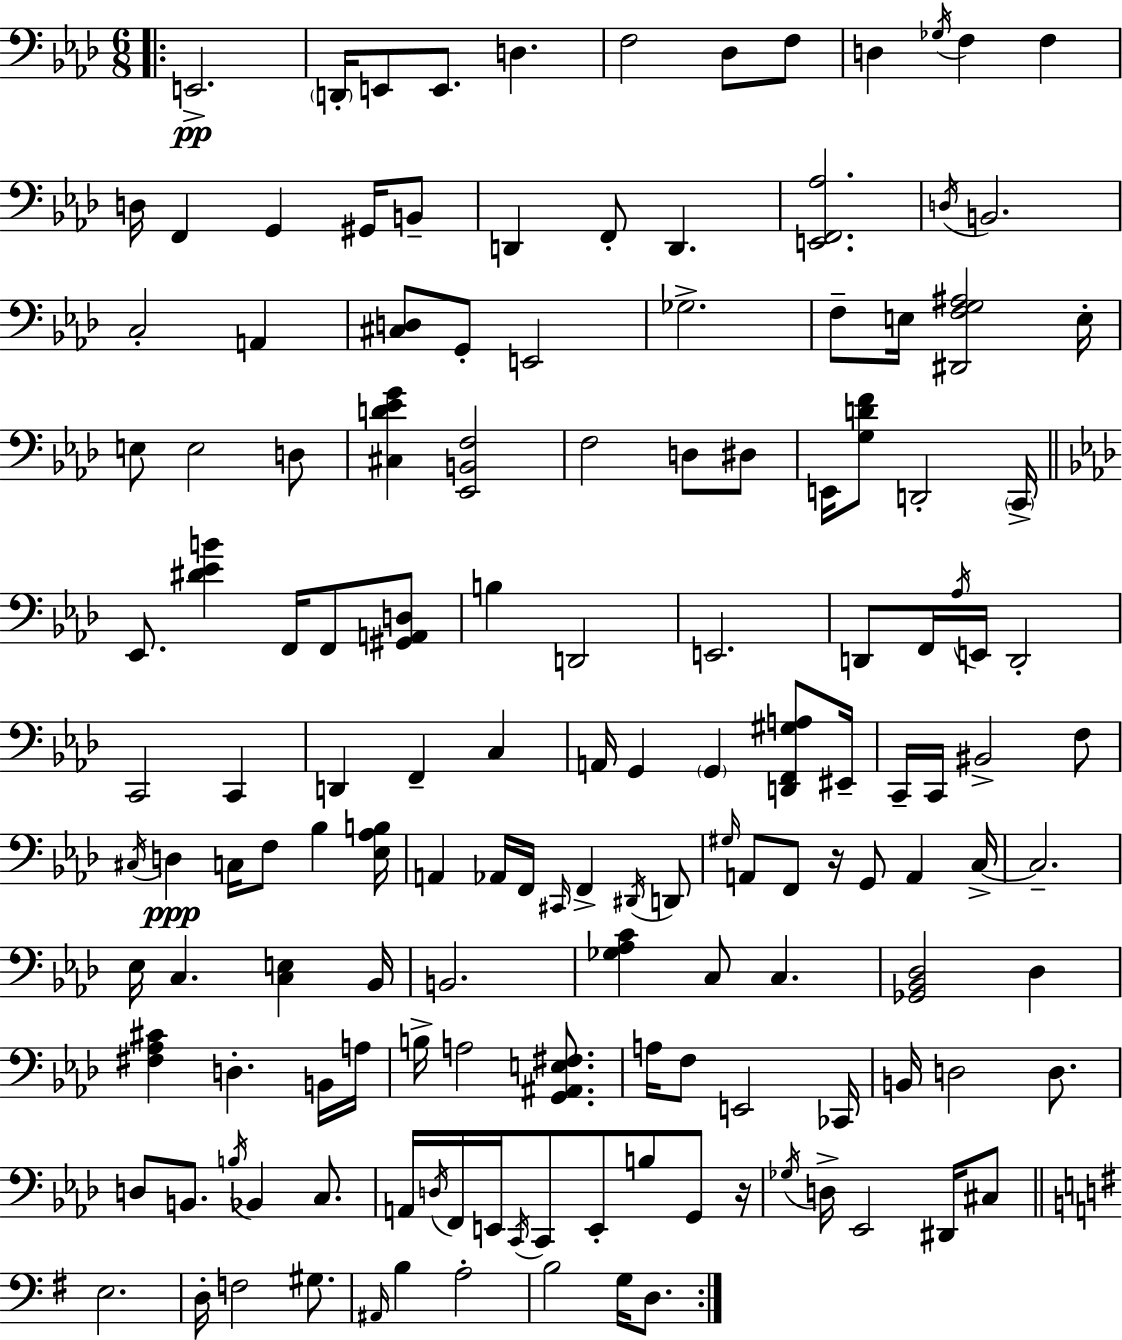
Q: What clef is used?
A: bass